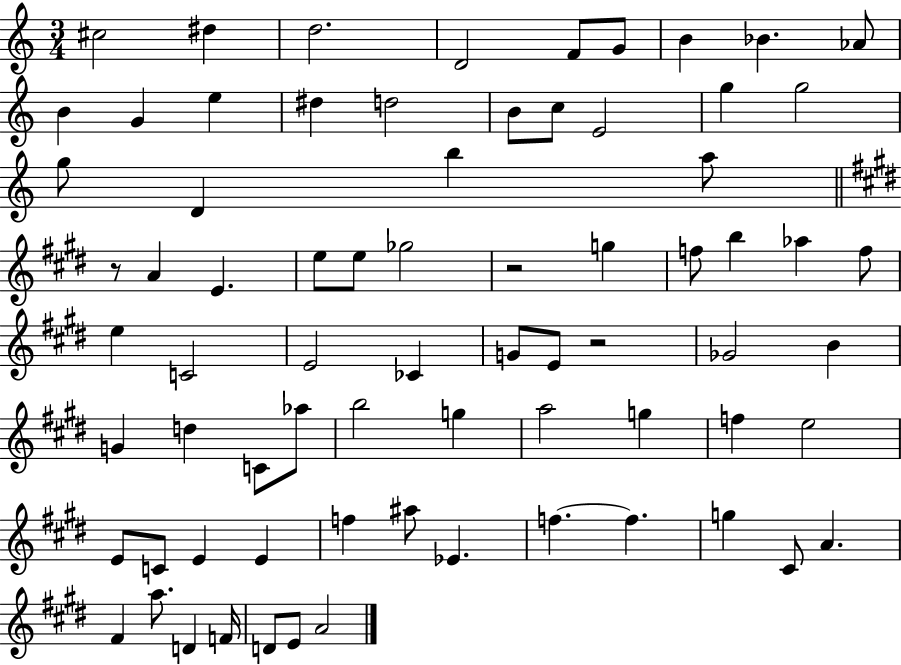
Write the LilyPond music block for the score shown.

{
  \clef treble
  \numericTimeSignature
  \time 3/4
  \key c \major
  cis''2 dis''4 | d''2. | d'2 f'8 g'8 | b'4 bes'4. aes'8 | \break b'4 g'4 e''4 | dis''4 d''2 | b'8 c''8 e'2 | g''4 g''2 | \break g''8 d'4 b''4 a''8 | \bar "||" \break \key e \major r8 a'4 e'4. | e''8 e''8 ges''2 | r2 g''4 | f''8 b''4 aes''4 f''8 | \break e''4 c'2 | e'2 ces'4 | g'8 e'8 r2 | ges'2 b'4 | \break g'4 d''4 c'8 aes''8 | b''2 g''4 | a''2 g''4 | f''4 e''2 | \break e'8 c'8 e'4 e'4 | f''4 ais''8 ees'4. | f''4.~ f''4. | g''4 cis'8 a'4. | \break fis'4 a''8. d'4 f'16 | d'8 e'8 a'2 | \bar "|."
}